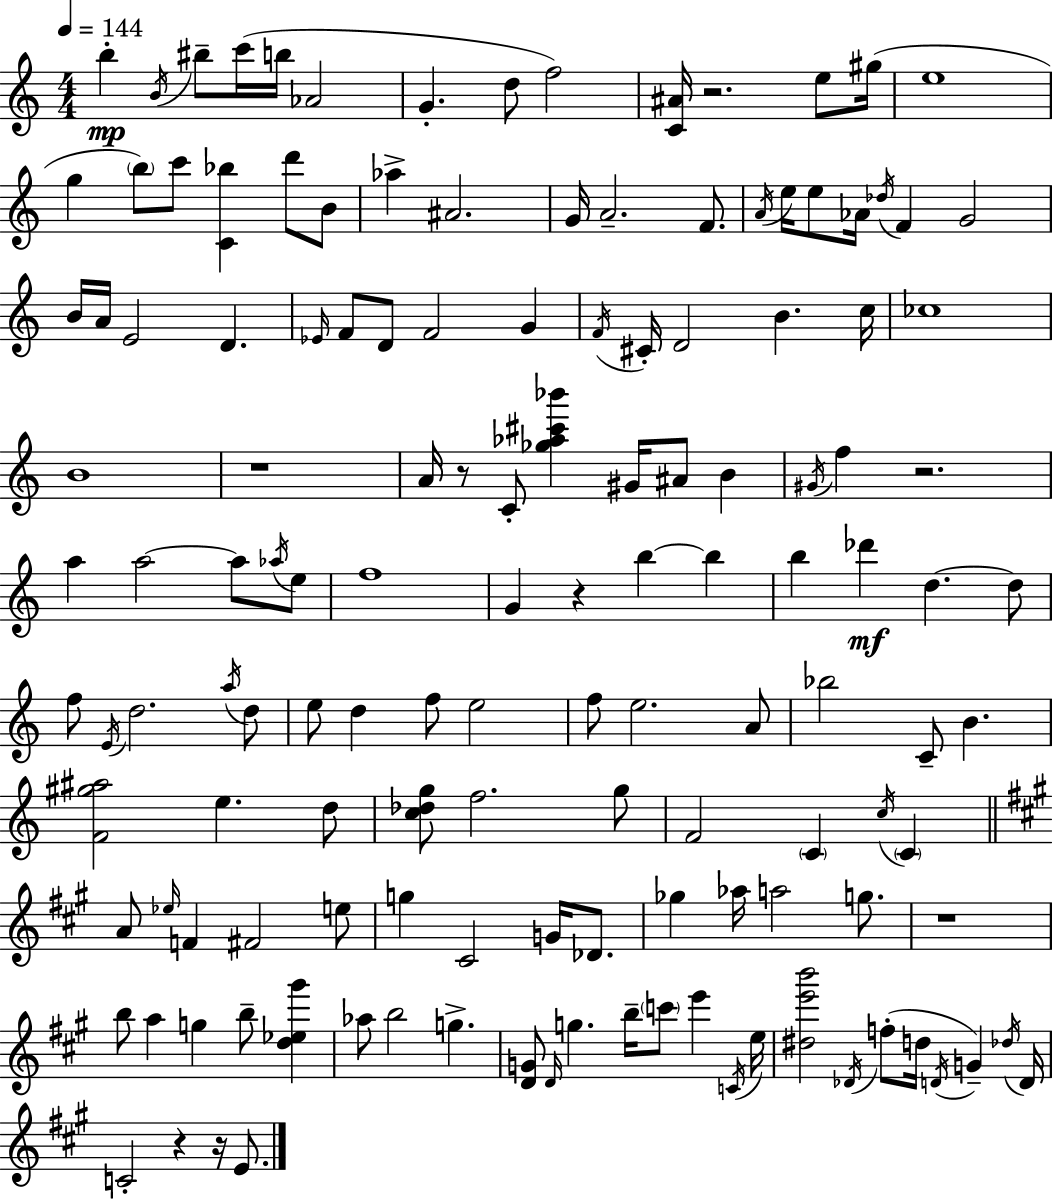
{
  \clef treble
  \numericTimeSignature
  \time 4/4
  \key a \minor
  \tempo 4 = 144
  b''4-.\mp \acciaccatura { b'16 } bis''8-- c'''16( b''16 aes'2 | g'4.-. d''8 f''2) | <c' ais'>16 r2. e''8 gis''16( | e''1 | \break g''4 \parenthesize b''8) c'''8 <c' bes''>4 d'''8 b'8 | aes''4-> ais'2. | g'16 a'2.-- f'8. | \acciaccatura { a'16 } e''16 e''8 aes'16 \acciaccatura { des''16 } f'4 g'2 | \break b'16 a'16 e'2 d'4. | \grace { ees'16 } f'8 d'8 f'2 g'4 | \acciaccatura { f'16 } cis'16-. d'2 b'4. c''16 | ces''1 | \break b'1 | r1 | a'16 r8 c'8-. <ges'' aes'' cis''' bes'''>4 gis'16 ais'8 b'4 | \acciaccatura { gis'16 } f''4 r2. | \break a''4 a''2~ a''8 \acciaccatura { aes''16 } e''8 | f''1 | g'4 r4 b''4~ b''4 | b''4 des'''4\mf d''4.~ d''8 | \break f''8 \acciaccatura { e'16 } d''2. \acciaccatura { a''16 } d''8 | e''8 d''4 f''8 e''2 | f''8 e''2. a'8 | bes''2 c'8-- b'4. | \break <f' gis'' ais''>2 e''4. d''8 | <c'' des'' g''>8 f''2. g''8 | f'2 \parenthesize c'4 \acciaccatura { c''16 } \parenthesize c'4 | \bar "||" \break \key a \major a'8 \grace { ees''16 } f'4 fis'2 e''8 | g''4 cis'2 g'16 des'8. | ges''4 aes''16 a''2 g''8. | r1 | \break b''8 a''4 g''4 b''8-- <d'' ees'' gis'''>4 | aes''8 b''2 g''4.-> | <d' g'>8 \grace { d'16 } g''4. b''16-- \parenthesize c'''8 e'''4 \acciaccatura { c'16 } e''16 | <dis'' e''' b'''>2 \acciaccatura { des'16 } f''8-.( d''16 \acciaccatura { d'16 }) g'4-- \acciaccatura { des''16 } d'16 | \break c'2-. r4 r16 e'8. | \bar "|."
}